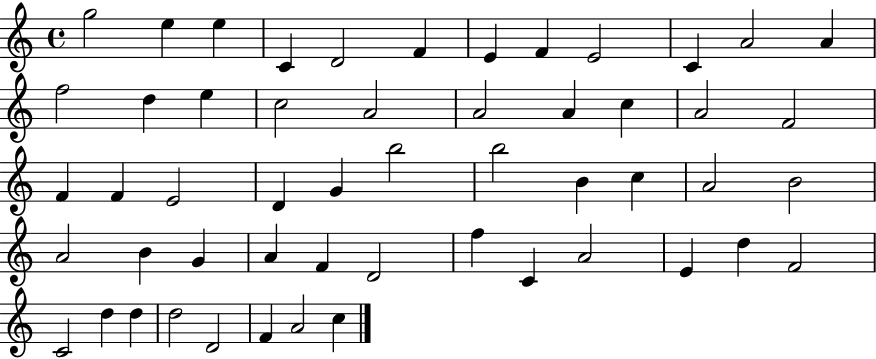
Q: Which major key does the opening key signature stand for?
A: C major